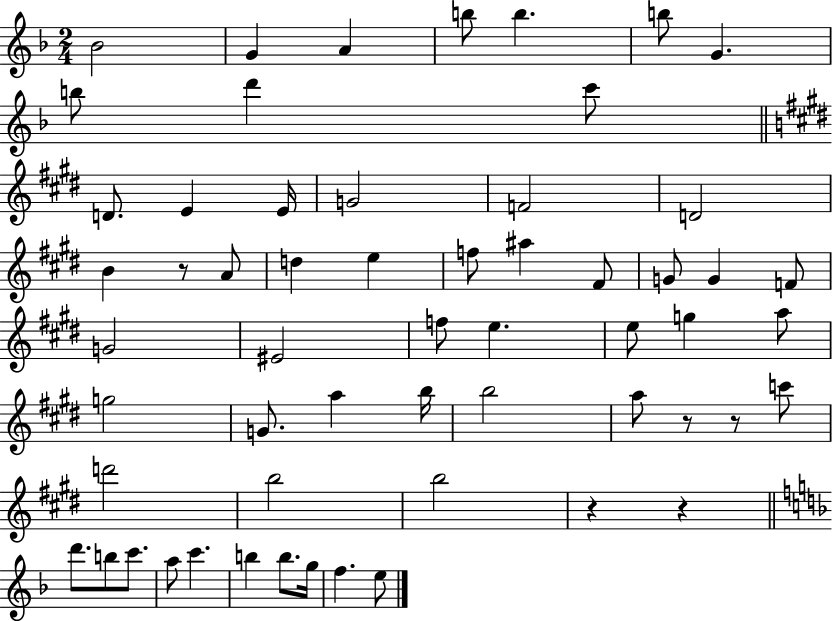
{
  \clef treble
  \numericTimeSignature
  \time 2/4
  \key f \major
  bes'2 | g'4 a'4 | b''8 b''4. | b''8 g'4. | \break b''8 d'''4 c'''8 | \bar "||" \break \key e \major d'8. e'4 e'16 | g'2 | f'2 | d'2 | \break b'4 r8 a'8 | d''4 e''4 | f''8 ais''4 fis'8 | g'8 g'4 f'8 | \break g'2 | eis'2 | f''8 e''4. | e''8 g''4 a''8 | \break g''2 | g'8. a''4 b''16 | b''2 | a''8 r8 r8 c'''8 | \break d'''2 | b''2 | b''2 | r4 r4 | \break \bar "||" \break \key f \major d'''8. b''8 c'''8. | a''8 c'''4. | b''4 b''8. g''16 | f''4. e''8 | \break \bar "|."
}